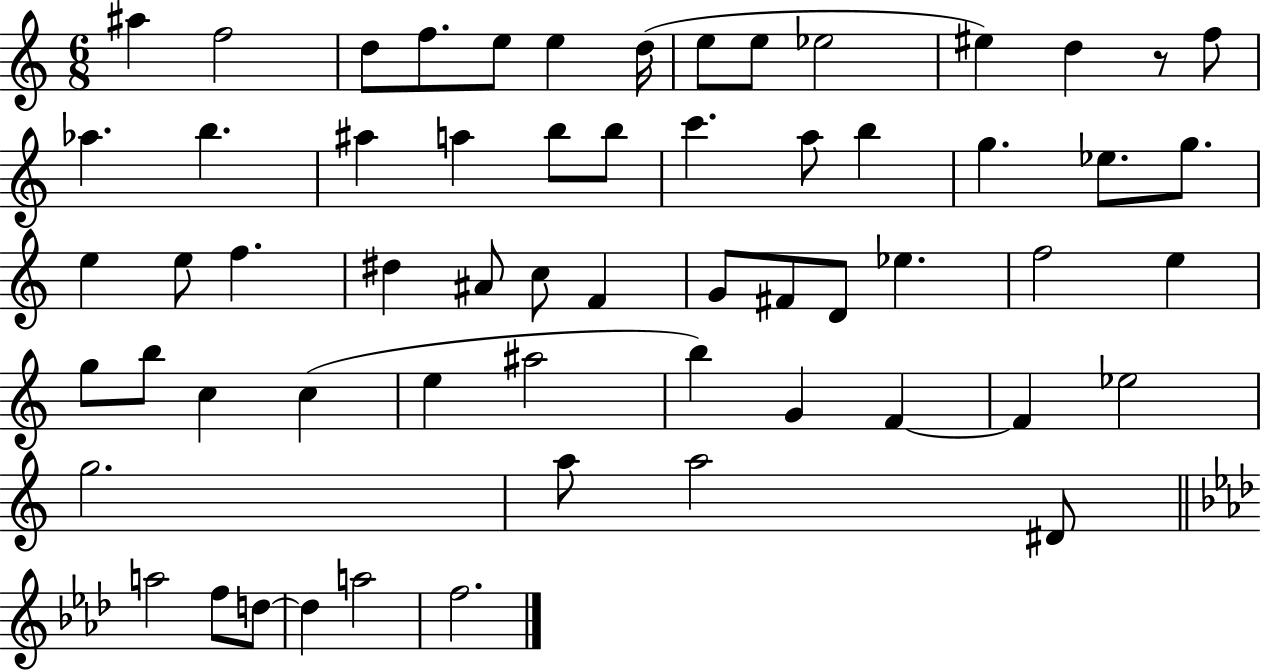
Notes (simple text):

A#5/q F5/h D5/e F5/e. E5/e E5/q D5/s E5/e E5/e Eb5/h E#5/q D5/q R/e F5/e Ab5/q. B5/q. A#5/q A5/q B5/e B5/e C6/q. A5/e B5/q G5/q. Eb5/e. G5/e. E5/q E5/e F5/q. D#5/q A#4/e C5/e F4/q G4/e F#4/e D4/e Eb5/q. F5/h E5/q G5/e B5/e C5/q C5/q E5/q A#5/h B5/q G4/q F4/q F4/q Eb5/h G5/h. A5/e A5/h D#4/e A5/h F5/e D5/e D5/q A5/h F5/h.